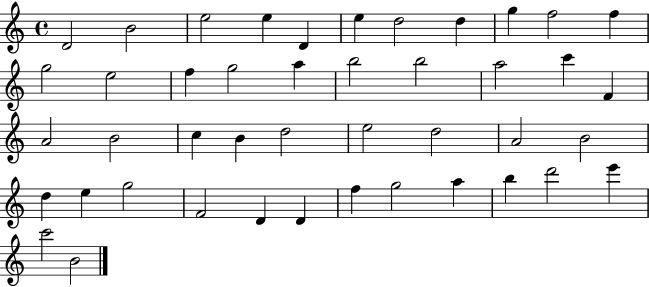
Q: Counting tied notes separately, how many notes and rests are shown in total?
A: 44